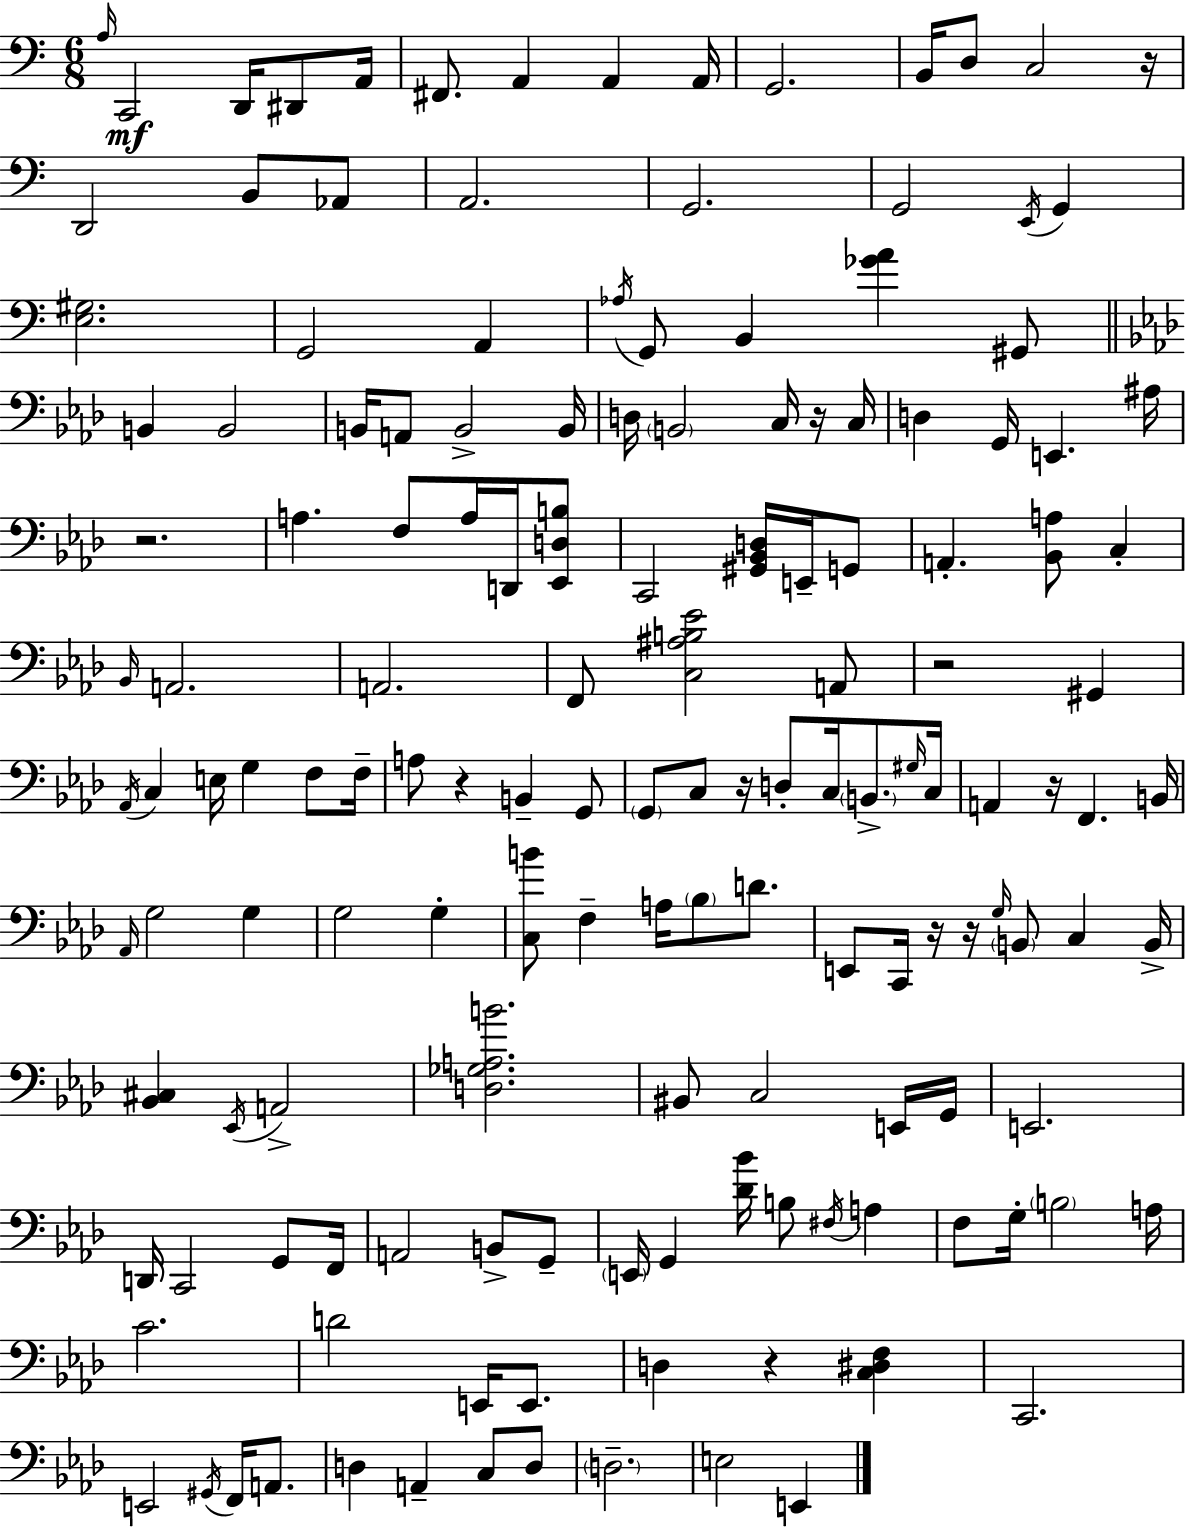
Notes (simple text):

{A3/s} C2/h D2/s D#2/e A2/s F#2/e. A2/q A2/q A2/s G2/h. B2/s D3/e C3/h R/s D2/h B2/e Ab2/e A2/h. G2/h. G2/h {E2/s} G2/q [E3,G#3]/h. G2/h A2/q {Ab3/s} G2/e B2/q [Gb4,A4]/q G#2/e B2/q B2/h B2/s A2/e B2/h B2/s D3/s B2/h C3/s R/s C3/s D3/q G2/s E2/q. A#3/s R/h. A3/q. F3/e A3/s D2/s [Eb2,D3,B3]/e C2/h [G#2,Bb2,D3]/s E2/s G2/e A2/q. [Bb2,A3]/e C3/q {Bb2/s} A2/h. A2/h. F2/e [C3,A#3,B3,Eb4]/h A2/e R/h G#2/q {Ab2/s} C3/q E3/s G3/q F3/e F3/s A3/e R/q B2/q G2/e G2/e C3/e R/s D3/e C3/s B2/e. {G#3/s} C3/s A2/q R/s F2/q. B2/s {Ab2/s} G3/h G3/q G3/h G3/q [C3,B4]/e F3/q A3/s Bb3/e D4/e. E2/e C2/s R/s R/s {G3/s} B2/e C3/q B2/s [Bb2,C#3]/q {Eb2/s} A2/h [D3,Gb3,A3,B4]/h. B#2/e C3/h E2/s G2/s E2/h. D2/s C2/h G2/e F2/s A2/h B2/e G2/e E2/s G2/q [Db4,Bb4]/s B3/e {F#3/s} A3/q F3/e G3/s B3/h A3/s C4/h. D4/h E2/s E2/e. D3/q R/q [C3,D#3,F3]/q C2/h. E2/h {G#2/s} F2/s A2/e. D3/q A2/q C3/e D3/e D3/h. E3/h E2/q